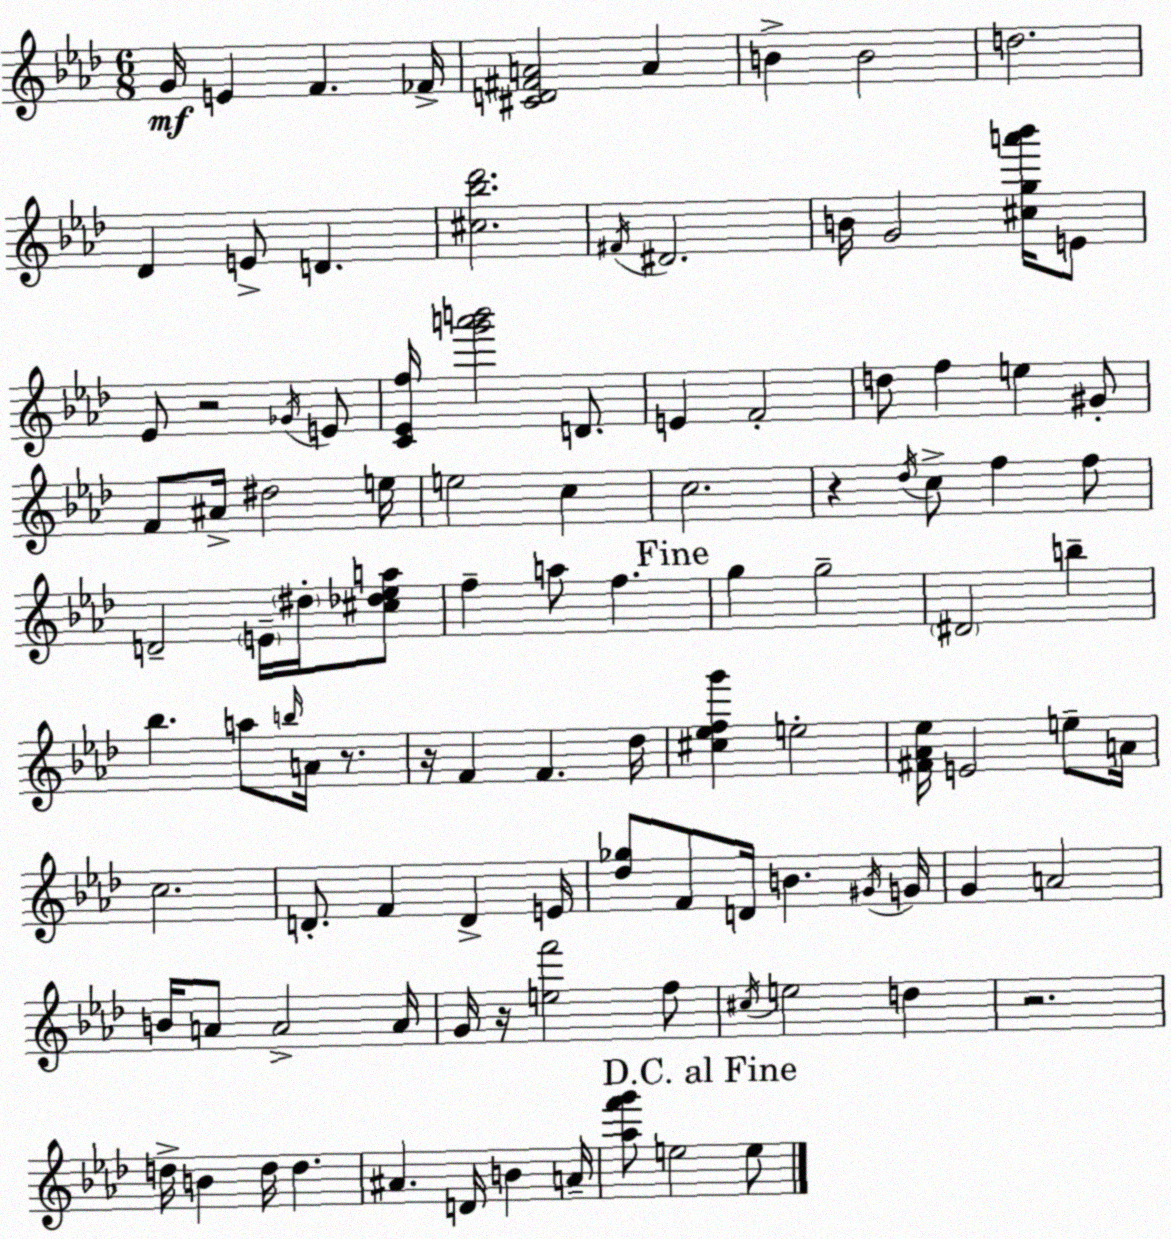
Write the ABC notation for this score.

X:1
T:
M:6/8
L:1/8
K:Fm
!mf!G/2 =E2 F3 !accent!_F/2 | [^C=D^F=A]4 =A2 | !accent!=B2 =B4 | =d6 |
D2 !accent!=E =D3 | [^cbd']6 | {/^F/2} ^D6 | =B/2 G4 [^cg=a'_b']/2 =E |
E z4 {/_G/2} =E | [CEf]/2 [g'=a'=b']4 =D3/2 | =E2 .F4 | =d f2 =e2 .^G |
F !accent!^A/2 ^d4 =e/2 | =e4 c2 | c6 | z2 {/d/2} !accent!c f2 f |
!tenuto!=D4 !tenuto!=E/2 .^d/2 [^c_d_e=a] | !tenuto!f2 =a f3 "^Fine"| g2 !tenuto!g4 | ^D4 !tenuto!=b2 |
b3 =a {=b/2} =A/2 z3/2 | z/2 F2 F3 d/2 | [^cefg']2 .=e4 | [^FAe]/2 =E4 !tenuto!=e =A/2 |
c6 | .=D3/2 F2 !accent!=D2 =E/2 | [d_g] F =D/2 =B3 {/^G/2} =G/2 | G2 =A4 |
=B/2 =A !accent!=A4 =A/2 | G/2 z/2 [=ef']4 f | {/^c/2} =e4 =d2 | z6 |
!accent!=d/2 =B2 =d/2 =d3 | ^A3 =D/2 =B2 !tenuto!=A/2 | [af'g'] =e4 =e "^D.C. al Fine"|]